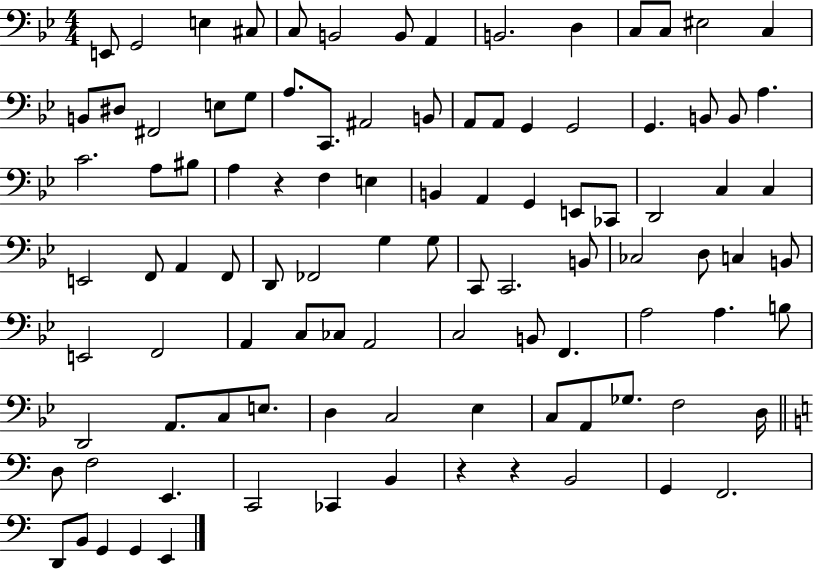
E2/e G2/h E3/q C#3/e C3/e B2/h B2/e A2/q B2/h. D3/q C3/e C3/e E#3/h C3/q B2/e D#3/e F#2/h E3/e G3/e A3/e. C2/e. A#2/h B2/e A2/e A2/e G2/q G2/h G2/q. B2/e B2/e A3/q. C4/h. A3/e B#3/e A3/q R/q F3/q E3/q B2/q A2/q G2/q E2/e Cb2/e D2/h C3/q C3/q E2/h F2/e A2/q F2/e D2/e Fb2/h G3/q G3/e C2/e C2/h. B2/e Cb3/h D3/e C3/q B2/e E2/h F2/h A2/q C3/e Cb3/e A2/h C3/h B2/e F2/q. A3/h A3/q. B3/e D2/h A2/e. C3/e E3/e. D3/q C3/h Eb3/q C3/e A2/e Gb3/e. F3/h D3/s D3/e F3/h E2/q. C2/h Cb2/q B2/q R/q R/q B2/h G2/q F2/h. D2/e B2/e G2/q G2/q E2/q